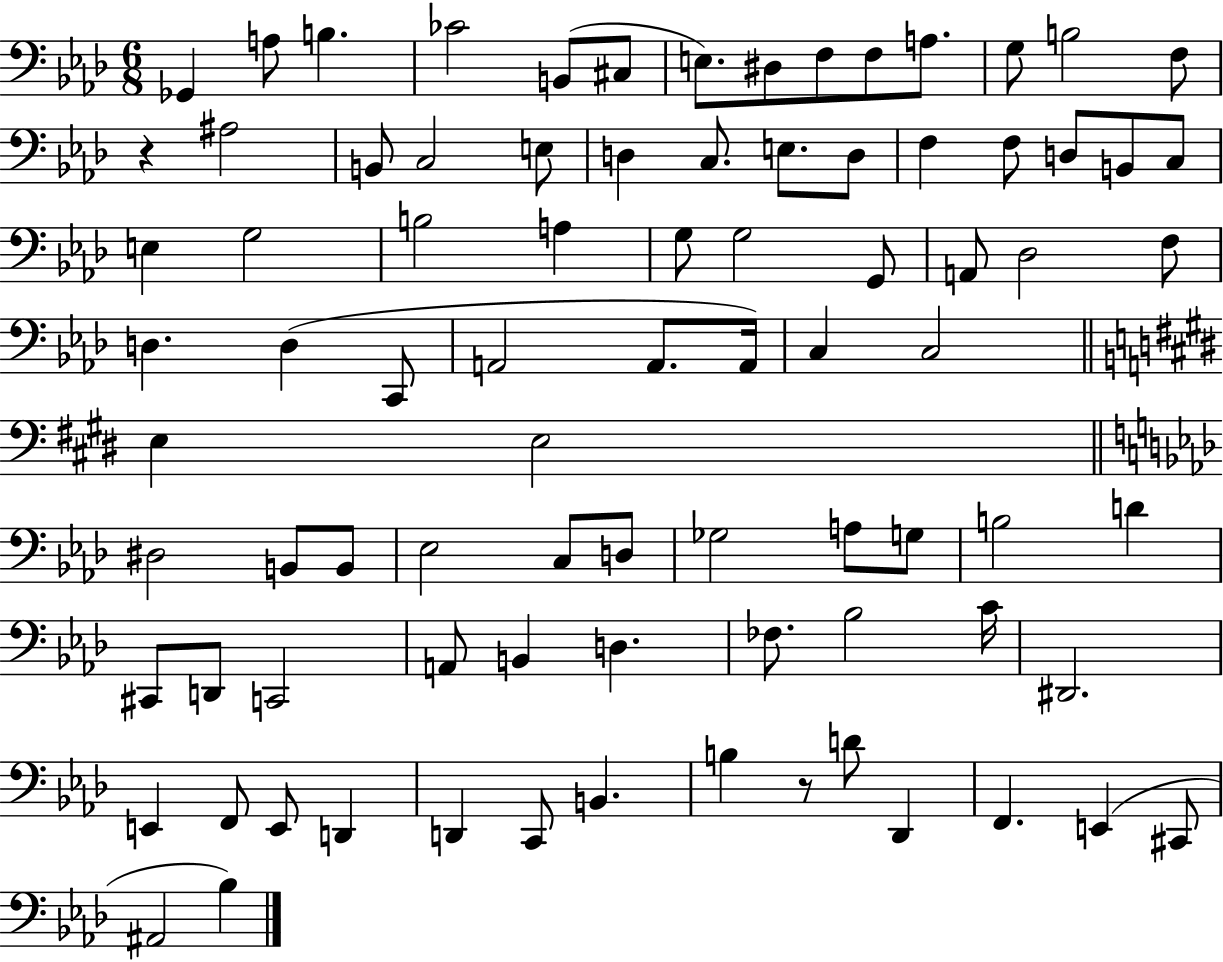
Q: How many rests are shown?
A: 2